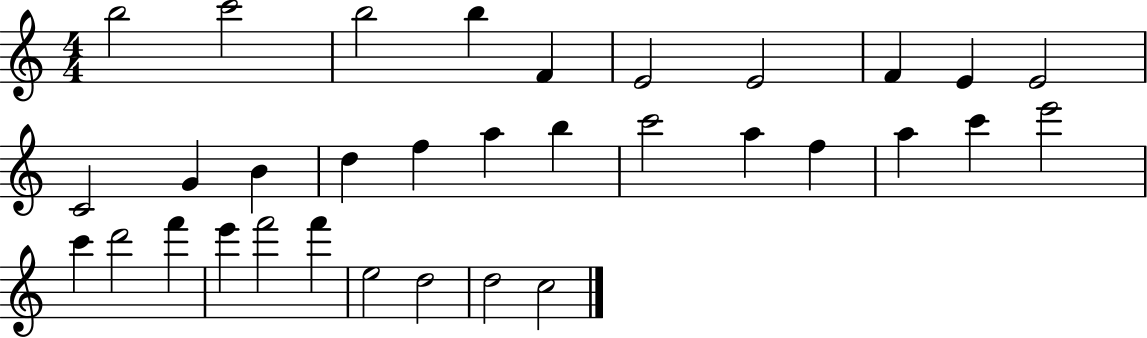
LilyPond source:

{
  \clef treble
  \numericTimeSignature
  \time 4/4
  \key c \major
  b''2 c'''2 | b''2 b''4 f'4 | e'2 e'2 | f'4 e'4 e'2 | \break c'2 g'4 b'4 | d''4 f''4 a''4 b''4 | c'''2 a''4 f''4 | a''4 c'''4 e'''2 | \break c'''4 d'''2 f'''4 | e'''4 f'''2 f'''4 | e''2 d''2 | d''2 c''2 | \break \bar "|."
}